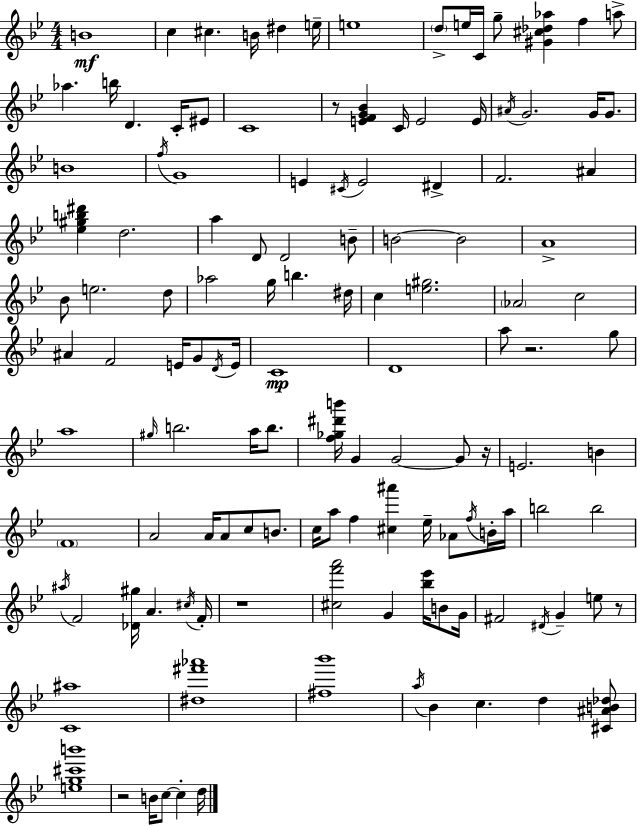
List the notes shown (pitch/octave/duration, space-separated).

B4/w C5/q C#5/q. B4/s D#5/q E5/s E5/w D5/e E5/s C4/s G5/e [G#4,C#5,Db5,Ab5]/q F5/q A5/e Ab5/q. B5/s D4/q. C4/s E#4/e C4/w R/e [E4,F4,G4,Bb4]/q C4/s E4/h E4/s {A#4/s} G4/h. G4/s G4/e. B4/w {F5/s} G4/w E4/q {C#4/s} E4/h D#4/q F4/h. A#4/q [Eb5,G#5,B5,D#6]/q D5/h. A5/q D4/e D4/h B4/e B4/h B4/h A4/w Bb4/e E5/h. D5/e Ab5/h G5/s B5/q. D#5/s C5/q [E5,G#5]/h. Ab4/h C5/h A#4/q F4/h E4/s G4/e {D4/s} E4/s C4/w D4/w A5/e R/h. G5/e A5/w {G#5/s} B5/h. A5/s B5/e. [F5,Gb5,D#6,B6]/s G4/q G4/h G4/e R/s E4/h. B4/q F4/w A4/h A4/s A4/e C5/e B4/e. C5/s A5/e F5/q [C#5,A#6]/q Eb5/s Ab4/e {F5/s} B4/s A5/s B5/h B5/h {A#5/s} F4/h [Db4,G#5]/s A4/q. {C#5/s} F4/s R/w [C#5,F6,A6]/h G4/q [Bb5,Eb6]/s B4/e G4/s F#4/h {D#4/s} G4/q E5/e R/e [C4,A#5]/w [D#5,F#6,Ab6]/w [F#5,Bb6]/w {A5/s} Bb4/q C5/q. D5/q [C#4,A#4,B4,Db5]/e [E5,G5,C#6,B6]/w R/h B4/s C5/e C5/q D5/s